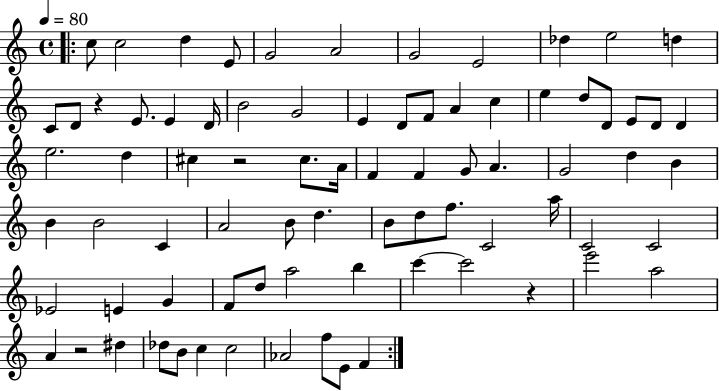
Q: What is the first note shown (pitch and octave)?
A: C5